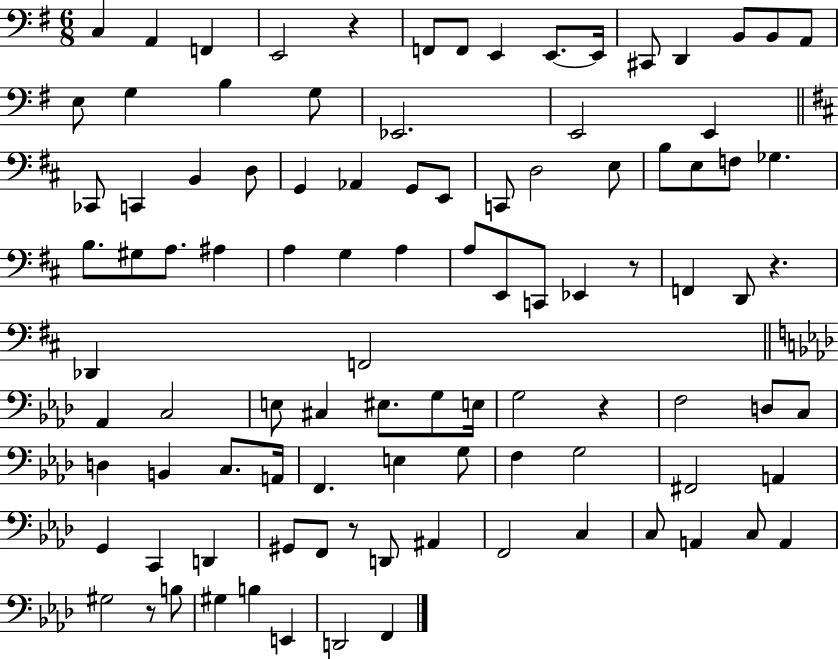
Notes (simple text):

C3/q A2/q F2/q E2/h R/q F2/e F2/e E2/q E2/e. E2/s C#2/e D2/q B2/e B2/e A2/e E3/e G3/q B3/q G3/e Eb2/h. E2/h E2/q Cb2/e C2/q B2/q D3/e G2/q Ab2/q G2/e E2/e C2/e D3/h E3/e B3/e E3/e F3/e Gb3/q. B3/e. G#3/e A3/e. A#3/q A3/q G3/q A3/q A3/e E2/e C2/e Eb2/q R/e F2/q D2/e R/q. Db2/q F2/h Ab2/q C3/h E3/e C#3/q E#3/e. G3/e E3/s G3/h R/q F3/h D3/e C3/e D3/q B2/q C3/e. A2/s F2/q. E3/q G3/e F3/q G3/h F#2/h A2/q G2/q C2/q D2/q G#2/e F2/e R/e D2/e A#2/q F2/h C3/q C3/e A2/q C3/e A2/q G#3/h R/e B3/e G#3/q B3/q E2/q D2/h F2/q